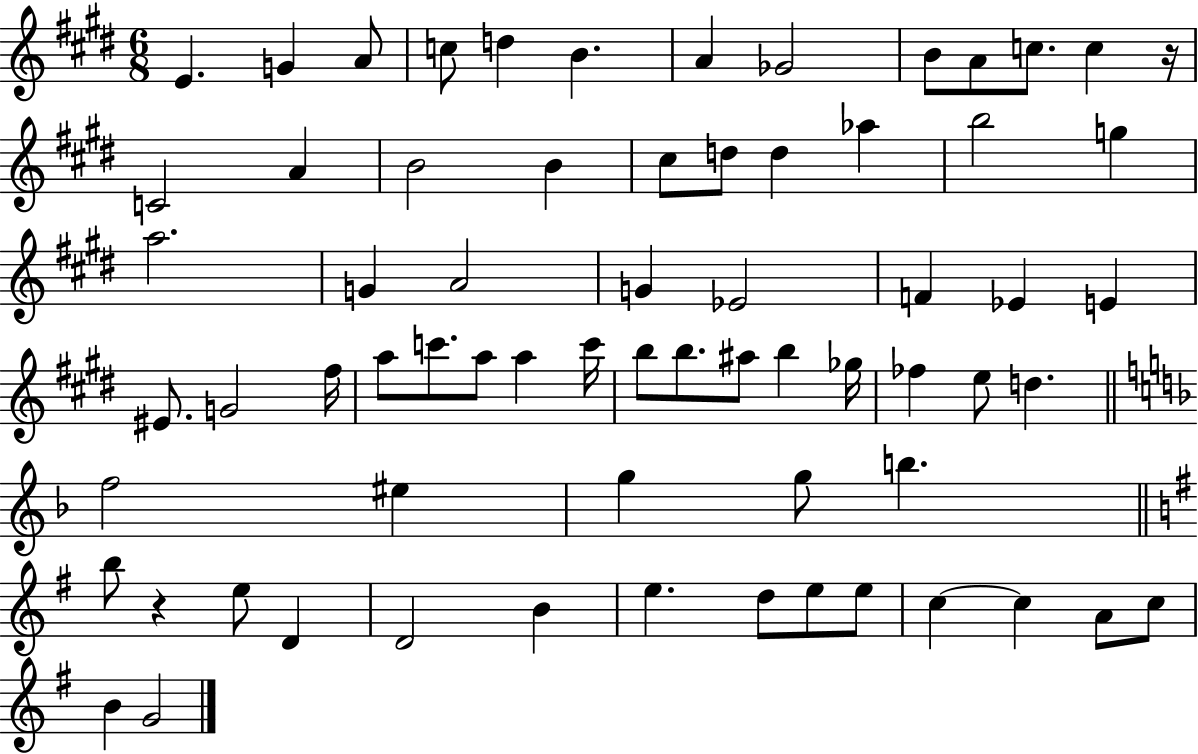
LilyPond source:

{
  \clef treble
  \numericTimeSignature
  \time 6/8
  \key e \major
  e'4. g'4 a'8 | c''8 d''4 b'4. | a'4 ges'2 | b'8 a'8 c''8. c''4 r16 | \break c'2 a'4 | b'2 b'4 | cis''8 d''8 d''4 aes''4 | b''2 g''4 | \break a''2. | g'4 a'2 | g'4 ees'2 | f'4 ees'4 e'4 | \break eis'8. g'2 fis''16 | a''8 c'''8. a''8 a''4 c'''16 | b''8 b''8. ais''8 b''4 ges''16 | fes''4 e''8 d''4. | \break \bar "||" \break \key f \major f''2 eis''4 | g''4 g''8 b''4. | \bar "||" \break \key g \major b''8 r4 e''8 d'4 | d'2 b'4 | e''4. d''8 e''8 e''8 | c''4~ c''4 a'8 c''8 | \break b'4 g'2 | \bar "|."
}